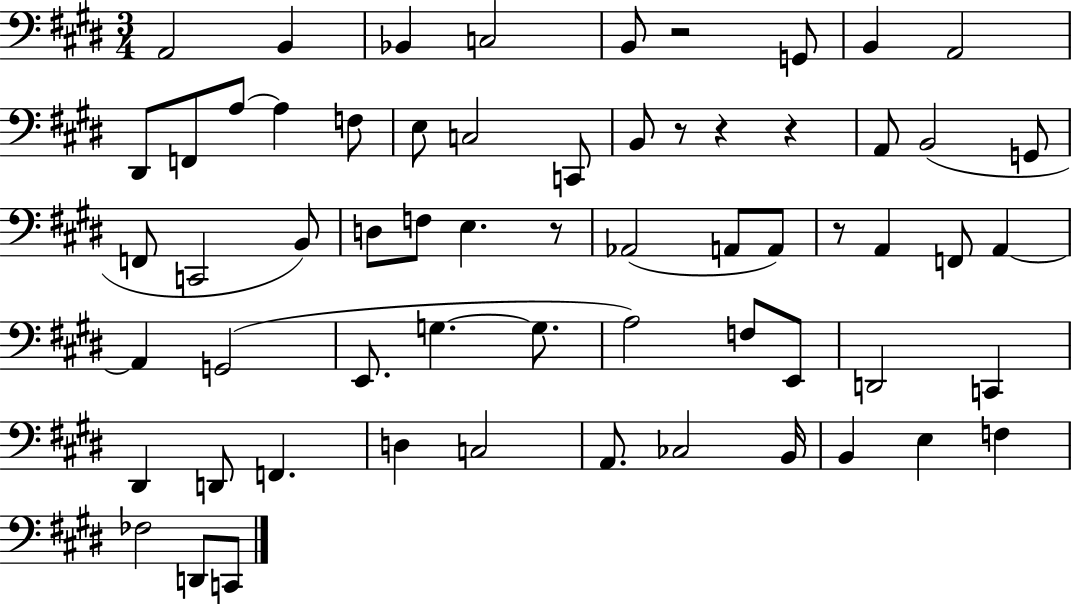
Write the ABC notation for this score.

X:1
T:
M:3/4
L:1/8
K:E clef=bass
A,,4 B,,2 | _B,,2 =C,4 | B,, z4 =G,, | B,,2 A,,4 |
D,, =F,, A,- A,2 =F, | E, =C,4 =C,, | B,, z z2 z2 | A,, (B,,4 =G,, |
=F,, =C,,4 B,,) | =D, =F, E,3 z | (_A,,4 =A,, =A,,) | z A,,2 =F,, A,,2- |
A,,2 (=G,,4 | E,,3/2 =G,3- =G,3/2 | A,4) =F, E,, | =D,,4 =C,,2 |
D,,2 =D,, =F,,3 | =D,2 =C,4 | A,,3/2 _C,4 B,,/2 | B,,2 E,2 =F,2 |
_F,4 =D,, =C,, |]